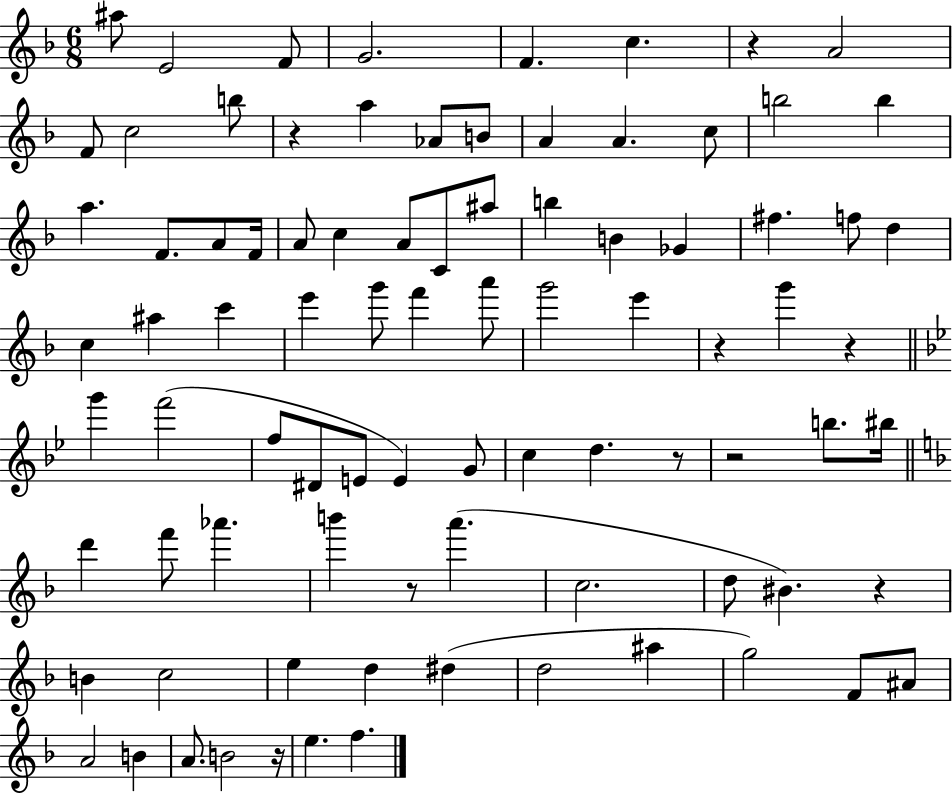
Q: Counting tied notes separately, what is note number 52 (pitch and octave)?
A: D5